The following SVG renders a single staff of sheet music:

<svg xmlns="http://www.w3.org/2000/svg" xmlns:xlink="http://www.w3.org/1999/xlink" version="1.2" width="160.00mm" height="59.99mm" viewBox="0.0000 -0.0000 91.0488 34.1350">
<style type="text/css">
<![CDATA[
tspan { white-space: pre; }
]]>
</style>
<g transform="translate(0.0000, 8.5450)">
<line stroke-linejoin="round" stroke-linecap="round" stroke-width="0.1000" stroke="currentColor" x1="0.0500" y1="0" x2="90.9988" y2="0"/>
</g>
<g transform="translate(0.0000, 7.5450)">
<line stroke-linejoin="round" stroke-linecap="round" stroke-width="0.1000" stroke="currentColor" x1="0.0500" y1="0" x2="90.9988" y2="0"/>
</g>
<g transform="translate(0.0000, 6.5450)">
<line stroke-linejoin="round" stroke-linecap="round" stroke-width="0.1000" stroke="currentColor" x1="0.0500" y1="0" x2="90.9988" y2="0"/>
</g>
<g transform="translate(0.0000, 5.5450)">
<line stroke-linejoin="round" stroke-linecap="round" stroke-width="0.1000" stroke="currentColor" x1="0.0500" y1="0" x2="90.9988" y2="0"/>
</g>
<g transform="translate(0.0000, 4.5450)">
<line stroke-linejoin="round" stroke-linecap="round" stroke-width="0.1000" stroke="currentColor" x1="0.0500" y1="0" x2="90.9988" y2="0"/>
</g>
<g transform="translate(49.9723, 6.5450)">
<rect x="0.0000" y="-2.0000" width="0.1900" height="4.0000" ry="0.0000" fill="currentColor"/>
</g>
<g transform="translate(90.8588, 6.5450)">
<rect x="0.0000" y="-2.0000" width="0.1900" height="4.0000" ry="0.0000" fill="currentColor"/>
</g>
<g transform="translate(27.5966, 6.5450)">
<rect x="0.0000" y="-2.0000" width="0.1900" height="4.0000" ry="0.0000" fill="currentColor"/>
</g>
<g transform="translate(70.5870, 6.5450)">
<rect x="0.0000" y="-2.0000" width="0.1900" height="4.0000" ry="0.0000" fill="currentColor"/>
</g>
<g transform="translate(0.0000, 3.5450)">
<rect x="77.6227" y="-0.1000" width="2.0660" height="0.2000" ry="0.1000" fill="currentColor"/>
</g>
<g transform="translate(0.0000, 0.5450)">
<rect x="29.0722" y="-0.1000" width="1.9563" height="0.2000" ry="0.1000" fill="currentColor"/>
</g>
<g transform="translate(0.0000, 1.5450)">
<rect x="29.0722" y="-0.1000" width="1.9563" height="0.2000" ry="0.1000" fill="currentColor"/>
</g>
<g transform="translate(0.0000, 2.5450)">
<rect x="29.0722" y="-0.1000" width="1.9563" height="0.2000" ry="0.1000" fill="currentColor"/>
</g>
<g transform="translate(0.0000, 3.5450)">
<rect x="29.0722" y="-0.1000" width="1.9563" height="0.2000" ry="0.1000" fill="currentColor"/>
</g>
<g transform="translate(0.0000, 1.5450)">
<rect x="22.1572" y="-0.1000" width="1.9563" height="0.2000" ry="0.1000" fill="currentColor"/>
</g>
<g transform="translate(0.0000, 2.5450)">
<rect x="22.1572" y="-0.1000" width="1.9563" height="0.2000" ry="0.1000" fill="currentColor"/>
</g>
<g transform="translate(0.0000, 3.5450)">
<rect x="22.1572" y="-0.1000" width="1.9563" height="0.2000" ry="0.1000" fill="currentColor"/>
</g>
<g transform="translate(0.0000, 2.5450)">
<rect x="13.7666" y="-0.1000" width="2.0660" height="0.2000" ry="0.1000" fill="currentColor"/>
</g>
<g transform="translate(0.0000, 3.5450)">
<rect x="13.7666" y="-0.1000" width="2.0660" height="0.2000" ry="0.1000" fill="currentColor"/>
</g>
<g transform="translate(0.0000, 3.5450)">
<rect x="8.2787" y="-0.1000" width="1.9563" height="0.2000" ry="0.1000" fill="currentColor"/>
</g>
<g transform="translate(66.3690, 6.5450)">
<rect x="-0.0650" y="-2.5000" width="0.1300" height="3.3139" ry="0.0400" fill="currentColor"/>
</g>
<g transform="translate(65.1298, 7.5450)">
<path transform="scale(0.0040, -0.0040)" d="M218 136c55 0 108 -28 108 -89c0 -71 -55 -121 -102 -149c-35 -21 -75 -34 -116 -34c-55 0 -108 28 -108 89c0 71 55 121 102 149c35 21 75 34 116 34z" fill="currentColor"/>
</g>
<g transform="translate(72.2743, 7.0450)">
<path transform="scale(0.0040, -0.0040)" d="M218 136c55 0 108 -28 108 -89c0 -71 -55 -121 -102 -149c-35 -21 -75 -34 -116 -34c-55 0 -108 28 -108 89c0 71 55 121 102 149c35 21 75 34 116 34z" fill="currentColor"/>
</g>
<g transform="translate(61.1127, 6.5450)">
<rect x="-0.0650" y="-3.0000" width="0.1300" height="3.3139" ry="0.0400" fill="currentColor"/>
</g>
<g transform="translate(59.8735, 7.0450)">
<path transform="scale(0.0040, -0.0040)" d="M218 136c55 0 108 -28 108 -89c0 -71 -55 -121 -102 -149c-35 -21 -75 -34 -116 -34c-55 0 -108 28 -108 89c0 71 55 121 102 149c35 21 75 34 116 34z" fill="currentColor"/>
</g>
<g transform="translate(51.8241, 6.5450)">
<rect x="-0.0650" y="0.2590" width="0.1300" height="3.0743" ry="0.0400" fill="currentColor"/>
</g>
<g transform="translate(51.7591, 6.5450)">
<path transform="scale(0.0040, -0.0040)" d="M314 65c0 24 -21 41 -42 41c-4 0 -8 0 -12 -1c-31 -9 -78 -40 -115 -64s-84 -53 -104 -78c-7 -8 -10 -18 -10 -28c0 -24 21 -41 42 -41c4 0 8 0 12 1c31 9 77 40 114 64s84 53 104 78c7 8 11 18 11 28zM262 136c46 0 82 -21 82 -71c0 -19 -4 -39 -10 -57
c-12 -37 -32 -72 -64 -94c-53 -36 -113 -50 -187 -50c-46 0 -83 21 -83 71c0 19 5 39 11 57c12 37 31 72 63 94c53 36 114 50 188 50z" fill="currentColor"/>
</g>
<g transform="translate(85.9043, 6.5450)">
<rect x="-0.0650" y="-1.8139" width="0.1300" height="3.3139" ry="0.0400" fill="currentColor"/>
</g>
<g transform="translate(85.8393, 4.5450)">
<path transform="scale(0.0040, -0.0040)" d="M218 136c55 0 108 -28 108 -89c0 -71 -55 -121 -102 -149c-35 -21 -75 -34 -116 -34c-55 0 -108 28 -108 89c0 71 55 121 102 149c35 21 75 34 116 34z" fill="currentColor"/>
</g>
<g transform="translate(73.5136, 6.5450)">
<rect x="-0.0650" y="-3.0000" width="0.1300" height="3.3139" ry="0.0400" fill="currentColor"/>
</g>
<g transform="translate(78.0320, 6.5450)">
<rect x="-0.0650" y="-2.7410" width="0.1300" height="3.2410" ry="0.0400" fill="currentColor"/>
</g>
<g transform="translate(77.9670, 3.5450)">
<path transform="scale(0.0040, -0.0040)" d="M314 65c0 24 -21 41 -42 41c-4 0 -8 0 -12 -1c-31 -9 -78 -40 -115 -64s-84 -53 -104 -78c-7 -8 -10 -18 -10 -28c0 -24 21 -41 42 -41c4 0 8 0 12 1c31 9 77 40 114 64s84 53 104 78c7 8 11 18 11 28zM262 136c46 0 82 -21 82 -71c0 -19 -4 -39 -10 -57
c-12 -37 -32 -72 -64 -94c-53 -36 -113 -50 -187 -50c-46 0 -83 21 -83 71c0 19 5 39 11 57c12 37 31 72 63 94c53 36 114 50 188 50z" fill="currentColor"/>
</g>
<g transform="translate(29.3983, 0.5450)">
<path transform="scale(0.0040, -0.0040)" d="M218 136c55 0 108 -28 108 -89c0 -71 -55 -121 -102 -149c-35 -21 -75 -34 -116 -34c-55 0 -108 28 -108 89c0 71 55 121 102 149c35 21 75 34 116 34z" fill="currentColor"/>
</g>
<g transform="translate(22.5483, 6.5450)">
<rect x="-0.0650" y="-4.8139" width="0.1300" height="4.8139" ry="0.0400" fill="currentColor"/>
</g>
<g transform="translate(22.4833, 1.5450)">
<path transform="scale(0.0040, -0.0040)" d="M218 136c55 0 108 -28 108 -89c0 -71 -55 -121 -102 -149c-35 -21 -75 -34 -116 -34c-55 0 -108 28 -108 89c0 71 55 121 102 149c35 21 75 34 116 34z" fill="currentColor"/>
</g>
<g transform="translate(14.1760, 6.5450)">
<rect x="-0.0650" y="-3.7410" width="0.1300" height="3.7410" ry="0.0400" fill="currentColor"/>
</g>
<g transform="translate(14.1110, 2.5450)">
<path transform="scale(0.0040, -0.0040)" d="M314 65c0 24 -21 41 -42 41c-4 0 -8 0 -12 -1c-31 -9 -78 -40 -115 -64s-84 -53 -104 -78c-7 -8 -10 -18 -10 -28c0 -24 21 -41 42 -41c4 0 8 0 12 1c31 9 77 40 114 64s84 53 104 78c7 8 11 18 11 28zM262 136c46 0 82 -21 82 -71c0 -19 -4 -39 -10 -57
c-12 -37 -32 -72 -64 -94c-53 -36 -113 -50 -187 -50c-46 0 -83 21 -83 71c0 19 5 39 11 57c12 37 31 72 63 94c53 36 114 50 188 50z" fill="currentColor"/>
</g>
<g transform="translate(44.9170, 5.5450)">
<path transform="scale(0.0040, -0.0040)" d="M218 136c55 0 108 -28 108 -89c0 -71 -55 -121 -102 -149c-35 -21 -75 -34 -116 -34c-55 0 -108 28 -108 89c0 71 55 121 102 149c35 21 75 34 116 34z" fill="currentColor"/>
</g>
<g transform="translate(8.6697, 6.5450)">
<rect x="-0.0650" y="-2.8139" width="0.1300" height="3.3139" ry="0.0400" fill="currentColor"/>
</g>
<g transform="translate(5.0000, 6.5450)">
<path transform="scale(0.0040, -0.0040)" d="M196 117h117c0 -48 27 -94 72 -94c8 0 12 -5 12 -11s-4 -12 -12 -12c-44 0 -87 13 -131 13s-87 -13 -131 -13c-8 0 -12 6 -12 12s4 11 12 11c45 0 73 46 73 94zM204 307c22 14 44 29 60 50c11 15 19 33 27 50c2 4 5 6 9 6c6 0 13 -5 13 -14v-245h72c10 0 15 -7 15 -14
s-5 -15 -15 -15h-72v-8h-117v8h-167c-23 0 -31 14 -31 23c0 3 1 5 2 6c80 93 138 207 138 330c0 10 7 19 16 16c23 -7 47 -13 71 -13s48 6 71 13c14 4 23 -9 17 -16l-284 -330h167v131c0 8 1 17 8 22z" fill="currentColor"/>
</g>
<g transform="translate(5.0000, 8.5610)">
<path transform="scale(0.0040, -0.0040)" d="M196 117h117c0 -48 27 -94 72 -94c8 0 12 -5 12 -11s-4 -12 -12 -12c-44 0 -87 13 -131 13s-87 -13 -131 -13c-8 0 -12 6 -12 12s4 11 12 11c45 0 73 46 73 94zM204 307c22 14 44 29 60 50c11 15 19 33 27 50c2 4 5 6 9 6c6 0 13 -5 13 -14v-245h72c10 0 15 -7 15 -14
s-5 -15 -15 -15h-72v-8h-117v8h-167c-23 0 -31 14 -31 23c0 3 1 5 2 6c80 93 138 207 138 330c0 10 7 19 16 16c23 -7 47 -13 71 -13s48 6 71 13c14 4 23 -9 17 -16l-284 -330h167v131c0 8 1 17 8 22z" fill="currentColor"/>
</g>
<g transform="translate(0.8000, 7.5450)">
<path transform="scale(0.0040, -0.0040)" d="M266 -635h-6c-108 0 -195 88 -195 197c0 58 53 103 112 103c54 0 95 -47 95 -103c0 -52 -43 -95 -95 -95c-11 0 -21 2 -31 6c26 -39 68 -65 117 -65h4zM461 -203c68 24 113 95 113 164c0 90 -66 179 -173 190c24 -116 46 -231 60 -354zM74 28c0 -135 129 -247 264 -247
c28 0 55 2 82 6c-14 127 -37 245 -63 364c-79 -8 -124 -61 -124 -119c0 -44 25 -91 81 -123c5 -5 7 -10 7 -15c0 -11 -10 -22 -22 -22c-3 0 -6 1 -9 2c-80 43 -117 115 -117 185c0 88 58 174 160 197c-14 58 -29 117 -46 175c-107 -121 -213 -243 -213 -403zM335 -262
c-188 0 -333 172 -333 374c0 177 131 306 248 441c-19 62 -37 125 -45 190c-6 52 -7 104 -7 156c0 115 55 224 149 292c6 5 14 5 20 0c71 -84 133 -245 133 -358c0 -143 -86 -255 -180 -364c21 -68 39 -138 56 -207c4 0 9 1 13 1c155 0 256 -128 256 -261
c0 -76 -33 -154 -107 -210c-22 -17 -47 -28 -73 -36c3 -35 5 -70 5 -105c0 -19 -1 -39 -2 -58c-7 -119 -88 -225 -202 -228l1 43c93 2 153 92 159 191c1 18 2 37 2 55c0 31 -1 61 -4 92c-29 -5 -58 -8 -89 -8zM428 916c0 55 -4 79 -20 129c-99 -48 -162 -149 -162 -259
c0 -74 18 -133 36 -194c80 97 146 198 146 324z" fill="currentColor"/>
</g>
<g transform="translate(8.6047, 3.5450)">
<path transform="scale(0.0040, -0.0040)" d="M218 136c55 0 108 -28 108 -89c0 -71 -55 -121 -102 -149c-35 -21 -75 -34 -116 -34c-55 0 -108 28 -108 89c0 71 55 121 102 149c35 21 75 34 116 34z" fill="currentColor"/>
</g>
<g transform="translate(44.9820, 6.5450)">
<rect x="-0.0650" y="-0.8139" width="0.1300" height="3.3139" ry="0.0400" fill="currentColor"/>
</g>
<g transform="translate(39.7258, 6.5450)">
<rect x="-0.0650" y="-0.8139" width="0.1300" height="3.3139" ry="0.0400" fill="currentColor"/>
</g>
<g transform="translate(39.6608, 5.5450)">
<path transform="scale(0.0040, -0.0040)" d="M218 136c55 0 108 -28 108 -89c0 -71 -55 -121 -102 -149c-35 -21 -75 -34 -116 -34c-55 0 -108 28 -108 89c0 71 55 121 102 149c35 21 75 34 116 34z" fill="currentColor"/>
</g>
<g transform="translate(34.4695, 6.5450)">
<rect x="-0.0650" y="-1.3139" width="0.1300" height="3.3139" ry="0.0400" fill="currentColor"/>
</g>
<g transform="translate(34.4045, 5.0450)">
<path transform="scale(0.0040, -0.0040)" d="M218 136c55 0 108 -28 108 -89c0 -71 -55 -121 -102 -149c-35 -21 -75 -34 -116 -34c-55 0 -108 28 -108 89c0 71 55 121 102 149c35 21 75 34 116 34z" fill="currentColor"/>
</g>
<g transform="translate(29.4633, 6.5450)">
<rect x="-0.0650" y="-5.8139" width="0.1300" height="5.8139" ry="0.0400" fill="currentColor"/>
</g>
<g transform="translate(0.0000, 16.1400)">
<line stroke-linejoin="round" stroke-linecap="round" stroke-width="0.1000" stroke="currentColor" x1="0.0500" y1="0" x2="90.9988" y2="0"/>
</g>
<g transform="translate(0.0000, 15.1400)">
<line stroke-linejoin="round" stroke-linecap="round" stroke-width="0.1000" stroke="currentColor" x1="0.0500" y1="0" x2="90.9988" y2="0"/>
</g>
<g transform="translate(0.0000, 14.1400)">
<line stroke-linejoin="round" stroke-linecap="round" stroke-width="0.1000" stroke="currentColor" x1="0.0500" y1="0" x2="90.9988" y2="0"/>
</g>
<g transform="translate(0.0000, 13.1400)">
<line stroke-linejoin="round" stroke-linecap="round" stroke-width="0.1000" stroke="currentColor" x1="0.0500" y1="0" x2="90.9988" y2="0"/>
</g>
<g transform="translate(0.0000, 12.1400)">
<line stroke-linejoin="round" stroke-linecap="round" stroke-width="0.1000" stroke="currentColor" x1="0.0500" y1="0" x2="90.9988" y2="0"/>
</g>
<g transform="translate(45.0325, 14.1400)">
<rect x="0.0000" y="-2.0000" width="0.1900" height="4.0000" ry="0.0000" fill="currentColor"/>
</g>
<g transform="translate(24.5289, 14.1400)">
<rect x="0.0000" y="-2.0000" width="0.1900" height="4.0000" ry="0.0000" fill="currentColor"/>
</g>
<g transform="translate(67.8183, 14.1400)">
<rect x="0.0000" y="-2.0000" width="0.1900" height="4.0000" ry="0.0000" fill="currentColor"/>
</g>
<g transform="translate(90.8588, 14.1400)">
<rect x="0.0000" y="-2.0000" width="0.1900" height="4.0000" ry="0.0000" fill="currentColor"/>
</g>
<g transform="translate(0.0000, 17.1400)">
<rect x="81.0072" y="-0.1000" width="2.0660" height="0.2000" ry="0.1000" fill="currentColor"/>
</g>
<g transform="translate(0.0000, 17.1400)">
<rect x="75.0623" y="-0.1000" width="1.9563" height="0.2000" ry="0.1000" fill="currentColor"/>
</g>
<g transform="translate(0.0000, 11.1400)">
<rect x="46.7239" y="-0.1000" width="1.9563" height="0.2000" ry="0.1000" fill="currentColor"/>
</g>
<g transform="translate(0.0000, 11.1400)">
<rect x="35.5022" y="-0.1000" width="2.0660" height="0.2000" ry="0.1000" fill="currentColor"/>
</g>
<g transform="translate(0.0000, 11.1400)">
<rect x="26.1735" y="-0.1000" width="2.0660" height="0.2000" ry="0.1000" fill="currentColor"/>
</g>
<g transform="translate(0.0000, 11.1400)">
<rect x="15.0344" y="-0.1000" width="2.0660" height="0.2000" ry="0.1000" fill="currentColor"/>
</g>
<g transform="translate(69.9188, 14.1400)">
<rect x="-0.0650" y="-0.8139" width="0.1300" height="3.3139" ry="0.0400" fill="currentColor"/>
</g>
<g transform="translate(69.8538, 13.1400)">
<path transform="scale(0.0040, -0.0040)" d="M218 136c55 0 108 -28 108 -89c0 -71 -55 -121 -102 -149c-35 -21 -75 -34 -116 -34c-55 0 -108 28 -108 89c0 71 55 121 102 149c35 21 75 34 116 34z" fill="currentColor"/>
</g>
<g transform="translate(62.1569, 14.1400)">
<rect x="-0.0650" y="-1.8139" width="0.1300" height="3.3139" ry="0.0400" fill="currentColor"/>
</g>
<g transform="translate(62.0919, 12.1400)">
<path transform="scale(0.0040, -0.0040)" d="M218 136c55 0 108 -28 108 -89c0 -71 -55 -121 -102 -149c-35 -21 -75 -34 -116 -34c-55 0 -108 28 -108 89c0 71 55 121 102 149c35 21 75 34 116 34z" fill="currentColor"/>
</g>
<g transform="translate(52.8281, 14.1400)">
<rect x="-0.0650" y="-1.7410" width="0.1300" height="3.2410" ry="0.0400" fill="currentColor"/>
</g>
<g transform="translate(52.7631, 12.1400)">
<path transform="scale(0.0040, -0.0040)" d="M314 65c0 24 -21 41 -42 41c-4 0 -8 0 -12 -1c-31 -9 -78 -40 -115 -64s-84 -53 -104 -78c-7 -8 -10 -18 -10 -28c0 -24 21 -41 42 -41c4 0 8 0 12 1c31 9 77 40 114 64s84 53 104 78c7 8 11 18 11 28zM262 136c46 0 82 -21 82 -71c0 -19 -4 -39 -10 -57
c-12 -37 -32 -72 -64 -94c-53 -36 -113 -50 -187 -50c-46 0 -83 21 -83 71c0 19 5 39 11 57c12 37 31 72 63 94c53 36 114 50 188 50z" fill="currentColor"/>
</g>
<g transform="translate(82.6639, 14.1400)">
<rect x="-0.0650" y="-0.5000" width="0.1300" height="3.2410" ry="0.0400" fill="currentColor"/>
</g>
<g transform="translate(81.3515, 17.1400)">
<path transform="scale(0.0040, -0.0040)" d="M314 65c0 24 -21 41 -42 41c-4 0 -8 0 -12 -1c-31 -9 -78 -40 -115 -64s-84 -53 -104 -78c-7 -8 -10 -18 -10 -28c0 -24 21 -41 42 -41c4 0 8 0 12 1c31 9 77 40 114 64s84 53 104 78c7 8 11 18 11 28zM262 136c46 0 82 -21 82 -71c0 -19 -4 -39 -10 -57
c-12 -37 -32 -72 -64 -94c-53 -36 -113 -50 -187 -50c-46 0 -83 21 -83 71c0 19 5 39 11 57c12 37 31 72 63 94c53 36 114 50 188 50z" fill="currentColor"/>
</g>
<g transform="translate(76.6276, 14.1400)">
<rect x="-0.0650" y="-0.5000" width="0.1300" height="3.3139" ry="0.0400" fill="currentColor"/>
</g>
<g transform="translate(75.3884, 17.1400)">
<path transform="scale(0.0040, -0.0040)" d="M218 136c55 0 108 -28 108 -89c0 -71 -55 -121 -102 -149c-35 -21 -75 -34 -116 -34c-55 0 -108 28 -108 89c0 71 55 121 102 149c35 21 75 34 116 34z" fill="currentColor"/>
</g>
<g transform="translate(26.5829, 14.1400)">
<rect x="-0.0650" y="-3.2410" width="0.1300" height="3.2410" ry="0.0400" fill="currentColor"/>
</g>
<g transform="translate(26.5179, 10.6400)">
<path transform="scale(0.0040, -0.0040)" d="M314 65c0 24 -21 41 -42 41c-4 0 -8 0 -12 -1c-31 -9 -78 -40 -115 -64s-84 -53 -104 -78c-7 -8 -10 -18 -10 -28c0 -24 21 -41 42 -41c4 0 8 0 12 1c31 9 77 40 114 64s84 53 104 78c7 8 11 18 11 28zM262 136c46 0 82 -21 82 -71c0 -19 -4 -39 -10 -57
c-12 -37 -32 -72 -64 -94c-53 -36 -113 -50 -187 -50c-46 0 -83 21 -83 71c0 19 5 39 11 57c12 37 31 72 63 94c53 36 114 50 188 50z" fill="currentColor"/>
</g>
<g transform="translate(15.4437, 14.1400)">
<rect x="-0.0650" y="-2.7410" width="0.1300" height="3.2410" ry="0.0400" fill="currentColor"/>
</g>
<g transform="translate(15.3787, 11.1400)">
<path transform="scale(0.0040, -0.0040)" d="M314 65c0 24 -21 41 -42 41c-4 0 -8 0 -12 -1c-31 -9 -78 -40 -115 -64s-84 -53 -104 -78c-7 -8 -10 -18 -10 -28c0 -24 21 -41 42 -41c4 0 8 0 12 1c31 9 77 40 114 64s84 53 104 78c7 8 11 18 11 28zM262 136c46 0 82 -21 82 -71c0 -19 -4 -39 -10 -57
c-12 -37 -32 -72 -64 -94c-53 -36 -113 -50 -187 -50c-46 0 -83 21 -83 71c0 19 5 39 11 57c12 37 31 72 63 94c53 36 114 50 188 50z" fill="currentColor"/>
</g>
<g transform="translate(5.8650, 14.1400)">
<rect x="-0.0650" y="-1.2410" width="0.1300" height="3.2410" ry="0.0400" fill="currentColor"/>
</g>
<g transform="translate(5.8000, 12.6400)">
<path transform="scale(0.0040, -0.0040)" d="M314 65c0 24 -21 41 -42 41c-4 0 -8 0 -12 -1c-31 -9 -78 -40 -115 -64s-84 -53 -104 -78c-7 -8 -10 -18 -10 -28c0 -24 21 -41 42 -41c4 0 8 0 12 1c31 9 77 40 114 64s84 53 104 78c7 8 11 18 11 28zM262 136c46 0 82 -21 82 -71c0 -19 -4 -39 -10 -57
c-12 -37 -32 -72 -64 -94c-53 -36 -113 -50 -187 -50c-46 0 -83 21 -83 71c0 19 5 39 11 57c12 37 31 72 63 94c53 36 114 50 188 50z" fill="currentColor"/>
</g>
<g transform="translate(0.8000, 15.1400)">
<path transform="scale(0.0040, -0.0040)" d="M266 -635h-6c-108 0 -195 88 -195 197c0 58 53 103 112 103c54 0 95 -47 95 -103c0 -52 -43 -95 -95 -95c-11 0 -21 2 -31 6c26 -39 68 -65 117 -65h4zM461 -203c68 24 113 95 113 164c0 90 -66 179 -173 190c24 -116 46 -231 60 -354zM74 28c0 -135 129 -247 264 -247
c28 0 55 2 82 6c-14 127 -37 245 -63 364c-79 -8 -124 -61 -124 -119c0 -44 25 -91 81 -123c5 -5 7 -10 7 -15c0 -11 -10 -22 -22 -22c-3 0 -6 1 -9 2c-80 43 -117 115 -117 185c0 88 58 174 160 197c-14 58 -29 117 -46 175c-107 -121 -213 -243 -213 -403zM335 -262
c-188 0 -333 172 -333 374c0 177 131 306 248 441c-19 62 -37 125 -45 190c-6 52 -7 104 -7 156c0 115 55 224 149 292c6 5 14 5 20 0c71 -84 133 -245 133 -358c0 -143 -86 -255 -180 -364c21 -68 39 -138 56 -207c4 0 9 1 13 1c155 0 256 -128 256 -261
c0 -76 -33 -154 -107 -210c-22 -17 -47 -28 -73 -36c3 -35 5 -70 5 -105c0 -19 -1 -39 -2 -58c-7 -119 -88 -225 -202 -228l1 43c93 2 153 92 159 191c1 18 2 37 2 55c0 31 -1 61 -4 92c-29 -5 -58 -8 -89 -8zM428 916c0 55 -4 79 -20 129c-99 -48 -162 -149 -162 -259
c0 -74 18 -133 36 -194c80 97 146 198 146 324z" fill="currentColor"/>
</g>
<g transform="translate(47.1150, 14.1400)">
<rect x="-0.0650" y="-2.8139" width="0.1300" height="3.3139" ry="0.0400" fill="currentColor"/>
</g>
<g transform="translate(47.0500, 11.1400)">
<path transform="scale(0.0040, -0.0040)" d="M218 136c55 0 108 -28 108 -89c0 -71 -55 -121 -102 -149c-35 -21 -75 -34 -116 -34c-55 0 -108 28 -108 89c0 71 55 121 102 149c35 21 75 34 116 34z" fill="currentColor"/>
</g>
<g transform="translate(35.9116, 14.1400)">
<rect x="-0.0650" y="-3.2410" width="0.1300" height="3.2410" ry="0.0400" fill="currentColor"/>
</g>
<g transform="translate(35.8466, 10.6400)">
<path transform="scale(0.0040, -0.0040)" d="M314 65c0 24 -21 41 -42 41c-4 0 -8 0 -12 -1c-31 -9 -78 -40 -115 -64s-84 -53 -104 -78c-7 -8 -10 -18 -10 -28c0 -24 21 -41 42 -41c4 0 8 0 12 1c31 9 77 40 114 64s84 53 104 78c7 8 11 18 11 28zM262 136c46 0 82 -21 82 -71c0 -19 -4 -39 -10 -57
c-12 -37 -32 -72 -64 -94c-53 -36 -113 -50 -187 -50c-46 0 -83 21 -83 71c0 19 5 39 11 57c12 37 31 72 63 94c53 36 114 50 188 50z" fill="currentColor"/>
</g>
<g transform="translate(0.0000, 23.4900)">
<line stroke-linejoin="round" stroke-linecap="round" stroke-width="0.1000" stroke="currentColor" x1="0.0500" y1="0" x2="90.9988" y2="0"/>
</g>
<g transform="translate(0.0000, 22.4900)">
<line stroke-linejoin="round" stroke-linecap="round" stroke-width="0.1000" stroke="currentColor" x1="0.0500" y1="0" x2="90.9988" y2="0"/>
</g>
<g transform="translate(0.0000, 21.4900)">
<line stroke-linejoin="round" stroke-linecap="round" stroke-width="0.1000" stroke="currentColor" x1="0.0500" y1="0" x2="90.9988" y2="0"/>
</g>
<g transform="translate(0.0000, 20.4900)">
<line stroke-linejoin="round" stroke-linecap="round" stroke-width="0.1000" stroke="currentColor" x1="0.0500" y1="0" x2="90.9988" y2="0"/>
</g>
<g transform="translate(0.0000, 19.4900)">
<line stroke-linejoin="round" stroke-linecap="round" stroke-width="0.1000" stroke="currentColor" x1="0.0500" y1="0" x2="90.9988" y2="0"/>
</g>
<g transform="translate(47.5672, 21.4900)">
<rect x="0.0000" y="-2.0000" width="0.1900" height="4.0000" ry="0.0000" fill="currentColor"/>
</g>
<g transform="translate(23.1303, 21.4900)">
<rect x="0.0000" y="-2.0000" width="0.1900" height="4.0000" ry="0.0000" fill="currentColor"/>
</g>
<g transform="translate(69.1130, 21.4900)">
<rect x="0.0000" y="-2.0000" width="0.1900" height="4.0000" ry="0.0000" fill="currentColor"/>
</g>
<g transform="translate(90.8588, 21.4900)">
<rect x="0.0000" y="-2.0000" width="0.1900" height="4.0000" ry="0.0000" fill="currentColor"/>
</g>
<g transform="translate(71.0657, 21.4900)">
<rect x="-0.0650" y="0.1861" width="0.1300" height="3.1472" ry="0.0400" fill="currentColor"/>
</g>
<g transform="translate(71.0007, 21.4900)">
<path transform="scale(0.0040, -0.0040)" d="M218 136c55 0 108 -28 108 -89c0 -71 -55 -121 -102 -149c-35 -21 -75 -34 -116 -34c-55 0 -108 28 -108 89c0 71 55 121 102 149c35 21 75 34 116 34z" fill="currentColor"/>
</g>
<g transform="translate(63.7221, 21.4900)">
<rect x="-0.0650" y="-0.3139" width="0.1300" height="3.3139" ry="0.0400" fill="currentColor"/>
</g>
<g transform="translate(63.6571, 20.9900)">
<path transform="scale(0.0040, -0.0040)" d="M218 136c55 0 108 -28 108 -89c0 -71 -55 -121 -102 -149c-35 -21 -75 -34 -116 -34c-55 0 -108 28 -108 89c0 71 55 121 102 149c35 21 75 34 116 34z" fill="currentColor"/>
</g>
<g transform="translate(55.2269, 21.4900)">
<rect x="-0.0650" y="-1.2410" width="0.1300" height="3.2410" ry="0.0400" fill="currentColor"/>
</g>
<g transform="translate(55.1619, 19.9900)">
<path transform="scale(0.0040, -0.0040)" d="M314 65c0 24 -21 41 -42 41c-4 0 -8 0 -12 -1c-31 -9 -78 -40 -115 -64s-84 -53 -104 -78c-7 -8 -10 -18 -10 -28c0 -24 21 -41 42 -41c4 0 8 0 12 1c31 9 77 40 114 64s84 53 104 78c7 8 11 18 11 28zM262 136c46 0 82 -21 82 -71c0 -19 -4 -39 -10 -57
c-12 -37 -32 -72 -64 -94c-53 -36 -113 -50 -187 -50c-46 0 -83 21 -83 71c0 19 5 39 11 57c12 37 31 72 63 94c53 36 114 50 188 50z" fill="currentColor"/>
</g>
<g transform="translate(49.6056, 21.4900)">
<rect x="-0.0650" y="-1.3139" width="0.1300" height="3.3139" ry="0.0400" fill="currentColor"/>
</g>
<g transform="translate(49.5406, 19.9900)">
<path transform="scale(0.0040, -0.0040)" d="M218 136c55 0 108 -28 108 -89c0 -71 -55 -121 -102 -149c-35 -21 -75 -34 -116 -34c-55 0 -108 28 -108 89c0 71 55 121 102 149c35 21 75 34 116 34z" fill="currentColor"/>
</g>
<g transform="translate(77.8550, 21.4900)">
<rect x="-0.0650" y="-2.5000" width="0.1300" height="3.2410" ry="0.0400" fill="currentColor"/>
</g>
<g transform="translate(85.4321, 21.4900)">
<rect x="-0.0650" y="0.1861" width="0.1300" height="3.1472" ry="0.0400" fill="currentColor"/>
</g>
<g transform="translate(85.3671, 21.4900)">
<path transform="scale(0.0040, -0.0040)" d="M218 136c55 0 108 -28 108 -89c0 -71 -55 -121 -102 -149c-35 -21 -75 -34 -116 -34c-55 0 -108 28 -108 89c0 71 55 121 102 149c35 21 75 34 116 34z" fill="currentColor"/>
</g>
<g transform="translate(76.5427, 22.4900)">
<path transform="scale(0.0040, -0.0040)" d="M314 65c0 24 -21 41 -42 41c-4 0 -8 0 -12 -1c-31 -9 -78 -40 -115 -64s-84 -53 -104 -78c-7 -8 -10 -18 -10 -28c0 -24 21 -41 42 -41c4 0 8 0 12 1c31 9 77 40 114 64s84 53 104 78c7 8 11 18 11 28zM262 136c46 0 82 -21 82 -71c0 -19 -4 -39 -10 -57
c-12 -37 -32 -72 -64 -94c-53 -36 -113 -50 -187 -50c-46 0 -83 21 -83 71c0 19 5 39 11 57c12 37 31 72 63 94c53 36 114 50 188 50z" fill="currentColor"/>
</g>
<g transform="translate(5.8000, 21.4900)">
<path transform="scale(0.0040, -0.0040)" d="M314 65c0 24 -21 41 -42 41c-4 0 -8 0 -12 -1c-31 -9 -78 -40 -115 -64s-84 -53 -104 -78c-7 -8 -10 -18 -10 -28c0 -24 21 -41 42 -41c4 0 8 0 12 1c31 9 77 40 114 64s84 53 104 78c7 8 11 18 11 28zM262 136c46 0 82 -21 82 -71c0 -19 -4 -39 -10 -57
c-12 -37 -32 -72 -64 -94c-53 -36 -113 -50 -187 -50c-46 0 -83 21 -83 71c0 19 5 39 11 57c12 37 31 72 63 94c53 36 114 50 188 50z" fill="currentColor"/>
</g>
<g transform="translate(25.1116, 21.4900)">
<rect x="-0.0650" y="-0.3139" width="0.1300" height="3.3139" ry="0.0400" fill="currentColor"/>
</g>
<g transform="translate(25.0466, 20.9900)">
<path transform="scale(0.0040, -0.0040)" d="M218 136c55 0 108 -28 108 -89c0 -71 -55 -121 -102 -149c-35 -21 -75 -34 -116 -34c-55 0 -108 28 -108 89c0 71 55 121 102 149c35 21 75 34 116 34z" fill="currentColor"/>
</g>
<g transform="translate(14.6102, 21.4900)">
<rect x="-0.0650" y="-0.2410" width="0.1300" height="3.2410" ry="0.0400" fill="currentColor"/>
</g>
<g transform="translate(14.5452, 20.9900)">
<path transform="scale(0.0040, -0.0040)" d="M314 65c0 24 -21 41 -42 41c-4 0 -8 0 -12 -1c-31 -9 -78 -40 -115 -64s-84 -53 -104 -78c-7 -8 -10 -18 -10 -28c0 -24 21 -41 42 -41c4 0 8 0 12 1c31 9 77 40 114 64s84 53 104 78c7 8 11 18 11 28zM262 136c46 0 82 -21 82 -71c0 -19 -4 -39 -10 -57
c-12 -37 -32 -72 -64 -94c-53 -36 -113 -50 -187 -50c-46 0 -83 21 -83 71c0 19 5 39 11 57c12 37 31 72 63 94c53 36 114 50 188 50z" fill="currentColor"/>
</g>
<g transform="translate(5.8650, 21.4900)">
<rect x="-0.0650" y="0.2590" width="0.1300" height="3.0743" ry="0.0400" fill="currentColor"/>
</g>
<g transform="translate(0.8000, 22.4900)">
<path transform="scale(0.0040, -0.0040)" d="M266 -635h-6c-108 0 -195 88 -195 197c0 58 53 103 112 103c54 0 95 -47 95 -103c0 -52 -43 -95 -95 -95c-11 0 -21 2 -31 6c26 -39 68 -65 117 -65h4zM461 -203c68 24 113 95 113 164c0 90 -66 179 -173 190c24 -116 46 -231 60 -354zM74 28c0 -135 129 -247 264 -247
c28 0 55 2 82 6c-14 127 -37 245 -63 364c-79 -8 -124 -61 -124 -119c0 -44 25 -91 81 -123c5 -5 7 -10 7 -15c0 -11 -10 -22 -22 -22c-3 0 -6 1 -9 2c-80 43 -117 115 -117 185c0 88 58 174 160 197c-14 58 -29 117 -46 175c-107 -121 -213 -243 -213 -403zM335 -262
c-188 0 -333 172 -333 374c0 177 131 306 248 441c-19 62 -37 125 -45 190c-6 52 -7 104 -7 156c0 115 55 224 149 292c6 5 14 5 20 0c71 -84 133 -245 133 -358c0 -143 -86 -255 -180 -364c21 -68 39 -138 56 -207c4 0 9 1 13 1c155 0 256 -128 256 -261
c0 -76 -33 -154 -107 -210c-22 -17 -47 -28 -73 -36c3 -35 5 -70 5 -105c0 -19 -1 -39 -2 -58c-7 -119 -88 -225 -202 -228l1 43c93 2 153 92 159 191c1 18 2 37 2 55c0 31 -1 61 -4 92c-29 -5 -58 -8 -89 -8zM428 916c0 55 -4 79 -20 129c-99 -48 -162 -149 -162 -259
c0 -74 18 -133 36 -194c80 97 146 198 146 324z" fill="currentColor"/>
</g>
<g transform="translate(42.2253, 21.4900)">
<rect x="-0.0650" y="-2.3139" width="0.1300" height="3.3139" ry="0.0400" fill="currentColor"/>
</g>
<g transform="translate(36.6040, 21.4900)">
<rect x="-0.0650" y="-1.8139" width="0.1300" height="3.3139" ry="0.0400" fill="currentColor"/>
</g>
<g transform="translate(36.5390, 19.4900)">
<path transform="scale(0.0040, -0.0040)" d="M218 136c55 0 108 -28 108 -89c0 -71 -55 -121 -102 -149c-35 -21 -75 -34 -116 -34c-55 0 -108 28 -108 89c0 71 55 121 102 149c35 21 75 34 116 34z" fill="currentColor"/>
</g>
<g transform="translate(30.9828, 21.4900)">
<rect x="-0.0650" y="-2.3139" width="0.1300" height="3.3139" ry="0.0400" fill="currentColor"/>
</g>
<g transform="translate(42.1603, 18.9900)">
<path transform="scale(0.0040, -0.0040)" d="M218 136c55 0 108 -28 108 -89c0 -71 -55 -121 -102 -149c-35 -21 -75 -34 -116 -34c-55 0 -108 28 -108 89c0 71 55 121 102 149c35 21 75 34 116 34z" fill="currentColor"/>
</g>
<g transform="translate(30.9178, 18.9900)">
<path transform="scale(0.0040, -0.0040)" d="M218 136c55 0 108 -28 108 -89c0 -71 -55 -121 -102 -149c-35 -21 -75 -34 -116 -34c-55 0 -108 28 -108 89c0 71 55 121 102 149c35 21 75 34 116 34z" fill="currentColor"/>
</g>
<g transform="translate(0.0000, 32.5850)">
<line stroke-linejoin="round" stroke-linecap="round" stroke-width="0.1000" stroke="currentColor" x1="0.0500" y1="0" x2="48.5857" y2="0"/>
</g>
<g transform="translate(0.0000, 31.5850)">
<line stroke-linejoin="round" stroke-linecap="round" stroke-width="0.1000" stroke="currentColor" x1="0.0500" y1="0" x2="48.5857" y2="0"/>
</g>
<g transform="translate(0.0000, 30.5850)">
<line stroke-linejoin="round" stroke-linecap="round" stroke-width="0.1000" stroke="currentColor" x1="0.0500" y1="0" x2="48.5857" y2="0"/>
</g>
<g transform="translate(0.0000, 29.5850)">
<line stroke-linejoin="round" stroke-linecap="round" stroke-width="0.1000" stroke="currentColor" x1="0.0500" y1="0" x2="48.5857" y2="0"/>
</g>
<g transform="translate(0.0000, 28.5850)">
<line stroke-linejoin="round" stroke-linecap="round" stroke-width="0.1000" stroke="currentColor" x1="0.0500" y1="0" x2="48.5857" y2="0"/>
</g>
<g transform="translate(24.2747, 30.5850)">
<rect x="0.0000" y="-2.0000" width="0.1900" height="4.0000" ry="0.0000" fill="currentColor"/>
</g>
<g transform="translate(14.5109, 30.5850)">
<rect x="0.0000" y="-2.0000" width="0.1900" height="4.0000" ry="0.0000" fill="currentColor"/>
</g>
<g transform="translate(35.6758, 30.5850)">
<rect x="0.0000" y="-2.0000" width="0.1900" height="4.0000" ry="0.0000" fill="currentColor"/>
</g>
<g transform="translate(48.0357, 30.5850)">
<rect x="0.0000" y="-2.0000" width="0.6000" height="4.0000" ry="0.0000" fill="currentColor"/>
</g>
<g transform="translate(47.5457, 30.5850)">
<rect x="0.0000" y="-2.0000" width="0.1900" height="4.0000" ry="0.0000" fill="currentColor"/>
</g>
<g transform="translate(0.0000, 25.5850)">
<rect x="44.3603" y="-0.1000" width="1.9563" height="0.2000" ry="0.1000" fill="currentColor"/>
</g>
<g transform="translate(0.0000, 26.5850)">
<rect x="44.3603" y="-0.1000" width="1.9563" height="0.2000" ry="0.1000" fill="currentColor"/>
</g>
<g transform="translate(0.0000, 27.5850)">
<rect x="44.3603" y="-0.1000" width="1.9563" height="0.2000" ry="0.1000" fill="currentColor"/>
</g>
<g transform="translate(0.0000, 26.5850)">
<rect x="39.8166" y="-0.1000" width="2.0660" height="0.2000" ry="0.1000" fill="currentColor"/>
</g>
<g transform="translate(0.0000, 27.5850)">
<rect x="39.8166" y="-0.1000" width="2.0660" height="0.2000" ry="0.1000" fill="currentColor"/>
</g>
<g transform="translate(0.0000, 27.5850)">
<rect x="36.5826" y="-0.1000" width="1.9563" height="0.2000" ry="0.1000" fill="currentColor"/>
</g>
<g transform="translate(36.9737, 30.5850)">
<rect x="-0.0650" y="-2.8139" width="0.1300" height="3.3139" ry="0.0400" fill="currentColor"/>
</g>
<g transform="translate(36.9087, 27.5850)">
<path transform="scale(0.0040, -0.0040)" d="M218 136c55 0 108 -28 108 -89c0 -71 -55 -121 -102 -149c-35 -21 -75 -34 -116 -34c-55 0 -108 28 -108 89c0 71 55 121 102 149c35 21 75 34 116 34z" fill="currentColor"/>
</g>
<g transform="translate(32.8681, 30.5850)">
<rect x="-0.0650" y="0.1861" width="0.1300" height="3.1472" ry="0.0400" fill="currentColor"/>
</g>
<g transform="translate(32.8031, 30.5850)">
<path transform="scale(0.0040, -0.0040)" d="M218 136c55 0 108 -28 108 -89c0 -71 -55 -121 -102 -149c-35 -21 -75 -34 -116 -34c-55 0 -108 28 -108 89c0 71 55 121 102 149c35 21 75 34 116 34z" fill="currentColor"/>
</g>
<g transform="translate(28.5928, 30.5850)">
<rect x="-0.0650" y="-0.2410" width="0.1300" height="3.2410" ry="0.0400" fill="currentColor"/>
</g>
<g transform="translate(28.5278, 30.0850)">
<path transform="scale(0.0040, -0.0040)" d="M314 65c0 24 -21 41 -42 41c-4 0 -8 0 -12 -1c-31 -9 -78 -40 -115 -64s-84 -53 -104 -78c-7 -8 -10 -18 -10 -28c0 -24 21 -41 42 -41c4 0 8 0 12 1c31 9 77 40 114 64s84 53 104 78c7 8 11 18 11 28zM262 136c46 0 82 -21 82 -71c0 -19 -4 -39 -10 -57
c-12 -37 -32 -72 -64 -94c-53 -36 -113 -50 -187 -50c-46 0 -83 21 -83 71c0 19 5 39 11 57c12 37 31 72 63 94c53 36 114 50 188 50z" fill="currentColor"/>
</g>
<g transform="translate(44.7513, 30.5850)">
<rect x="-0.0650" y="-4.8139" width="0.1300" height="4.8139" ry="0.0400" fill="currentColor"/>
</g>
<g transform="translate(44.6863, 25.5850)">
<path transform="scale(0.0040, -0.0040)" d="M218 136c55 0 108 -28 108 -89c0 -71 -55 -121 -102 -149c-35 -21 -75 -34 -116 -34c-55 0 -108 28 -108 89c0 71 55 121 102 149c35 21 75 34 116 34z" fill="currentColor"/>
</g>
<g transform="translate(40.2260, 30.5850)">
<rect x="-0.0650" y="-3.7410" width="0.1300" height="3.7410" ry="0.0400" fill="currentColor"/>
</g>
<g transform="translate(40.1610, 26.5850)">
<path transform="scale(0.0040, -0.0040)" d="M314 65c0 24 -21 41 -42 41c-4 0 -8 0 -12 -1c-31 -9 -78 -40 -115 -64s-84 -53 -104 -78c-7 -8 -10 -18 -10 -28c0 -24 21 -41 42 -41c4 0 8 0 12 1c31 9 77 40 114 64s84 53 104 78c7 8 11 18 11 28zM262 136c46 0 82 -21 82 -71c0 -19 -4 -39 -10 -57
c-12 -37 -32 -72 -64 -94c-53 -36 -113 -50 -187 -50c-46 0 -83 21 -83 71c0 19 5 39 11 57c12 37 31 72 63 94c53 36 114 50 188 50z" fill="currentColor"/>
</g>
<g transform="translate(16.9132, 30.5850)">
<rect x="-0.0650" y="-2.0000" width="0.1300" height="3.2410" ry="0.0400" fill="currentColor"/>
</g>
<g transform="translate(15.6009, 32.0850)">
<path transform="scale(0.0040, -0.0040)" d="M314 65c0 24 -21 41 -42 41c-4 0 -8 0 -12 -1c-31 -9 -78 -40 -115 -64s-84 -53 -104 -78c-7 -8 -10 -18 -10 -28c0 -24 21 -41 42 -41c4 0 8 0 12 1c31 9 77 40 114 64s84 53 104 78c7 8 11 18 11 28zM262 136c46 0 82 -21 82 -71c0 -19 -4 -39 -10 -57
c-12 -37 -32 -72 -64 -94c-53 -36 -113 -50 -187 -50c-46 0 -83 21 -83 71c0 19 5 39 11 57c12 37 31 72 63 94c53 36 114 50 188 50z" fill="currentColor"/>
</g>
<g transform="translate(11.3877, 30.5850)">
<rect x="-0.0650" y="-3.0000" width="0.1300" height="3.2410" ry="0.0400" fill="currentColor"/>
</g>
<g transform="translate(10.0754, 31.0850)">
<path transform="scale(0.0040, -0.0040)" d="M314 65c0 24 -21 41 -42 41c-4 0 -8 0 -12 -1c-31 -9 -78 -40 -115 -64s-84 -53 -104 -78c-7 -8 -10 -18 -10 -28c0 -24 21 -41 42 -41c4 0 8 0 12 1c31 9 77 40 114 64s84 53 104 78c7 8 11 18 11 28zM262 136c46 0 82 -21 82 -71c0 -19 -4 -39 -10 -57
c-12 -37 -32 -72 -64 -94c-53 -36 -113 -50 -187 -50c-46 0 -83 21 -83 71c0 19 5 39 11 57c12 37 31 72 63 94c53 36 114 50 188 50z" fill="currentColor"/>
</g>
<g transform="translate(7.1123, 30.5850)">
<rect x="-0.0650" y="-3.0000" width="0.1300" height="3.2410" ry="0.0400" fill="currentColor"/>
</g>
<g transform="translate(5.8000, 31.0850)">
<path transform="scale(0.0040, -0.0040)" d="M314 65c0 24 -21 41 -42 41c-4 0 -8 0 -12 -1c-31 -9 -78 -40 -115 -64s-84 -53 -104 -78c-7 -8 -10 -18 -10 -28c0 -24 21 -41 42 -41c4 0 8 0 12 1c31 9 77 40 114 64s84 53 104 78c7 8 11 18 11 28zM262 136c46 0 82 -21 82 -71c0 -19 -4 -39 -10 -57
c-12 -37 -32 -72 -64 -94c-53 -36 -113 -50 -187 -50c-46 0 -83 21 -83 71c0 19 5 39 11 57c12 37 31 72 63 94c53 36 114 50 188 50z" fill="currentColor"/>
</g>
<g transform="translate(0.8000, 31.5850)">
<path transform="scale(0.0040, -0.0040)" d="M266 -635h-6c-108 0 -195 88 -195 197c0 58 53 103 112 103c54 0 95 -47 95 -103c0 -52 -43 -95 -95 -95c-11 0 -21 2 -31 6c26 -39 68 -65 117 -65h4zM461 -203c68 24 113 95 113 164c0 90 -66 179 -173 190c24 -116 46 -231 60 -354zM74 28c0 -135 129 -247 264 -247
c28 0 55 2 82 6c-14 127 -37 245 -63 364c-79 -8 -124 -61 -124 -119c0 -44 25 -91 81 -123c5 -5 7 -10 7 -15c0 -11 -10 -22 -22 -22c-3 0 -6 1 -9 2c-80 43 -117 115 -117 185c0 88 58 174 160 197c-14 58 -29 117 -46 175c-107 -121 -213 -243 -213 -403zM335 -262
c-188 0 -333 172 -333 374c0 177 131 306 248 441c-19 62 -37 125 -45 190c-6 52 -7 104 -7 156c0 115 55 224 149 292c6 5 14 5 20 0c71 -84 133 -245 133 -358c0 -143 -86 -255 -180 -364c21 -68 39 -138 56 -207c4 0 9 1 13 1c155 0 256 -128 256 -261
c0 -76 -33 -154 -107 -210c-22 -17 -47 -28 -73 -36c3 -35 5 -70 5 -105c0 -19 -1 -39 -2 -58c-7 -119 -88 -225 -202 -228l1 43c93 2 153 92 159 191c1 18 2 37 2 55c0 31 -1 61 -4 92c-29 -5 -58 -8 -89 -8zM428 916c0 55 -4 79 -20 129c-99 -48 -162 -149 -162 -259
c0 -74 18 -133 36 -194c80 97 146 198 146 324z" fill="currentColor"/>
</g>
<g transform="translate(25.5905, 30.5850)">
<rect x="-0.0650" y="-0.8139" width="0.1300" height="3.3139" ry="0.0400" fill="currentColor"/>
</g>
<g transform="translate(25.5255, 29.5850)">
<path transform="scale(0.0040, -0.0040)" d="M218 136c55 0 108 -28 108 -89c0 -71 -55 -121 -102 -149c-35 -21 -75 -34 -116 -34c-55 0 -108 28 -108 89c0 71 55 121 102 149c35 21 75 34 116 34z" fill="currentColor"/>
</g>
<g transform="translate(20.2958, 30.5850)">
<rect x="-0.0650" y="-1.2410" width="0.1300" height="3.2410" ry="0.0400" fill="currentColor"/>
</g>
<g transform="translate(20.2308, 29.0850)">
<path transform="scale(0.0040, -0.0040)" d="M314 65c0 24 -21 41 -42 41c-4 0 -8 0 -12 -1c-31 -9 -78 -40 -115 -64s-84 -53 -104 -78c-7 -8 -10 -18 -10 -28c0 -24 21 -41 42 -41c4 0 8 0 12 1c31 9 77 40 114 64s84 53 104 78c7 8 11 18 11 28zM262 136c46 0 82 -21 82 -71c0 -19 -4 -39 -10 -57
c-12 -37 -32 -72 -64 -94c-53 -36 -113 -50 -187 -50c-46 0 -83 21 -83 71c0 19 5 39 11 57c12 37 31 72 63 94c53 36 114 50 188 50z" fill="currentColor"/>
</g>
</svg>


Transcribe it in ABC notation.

X:1
T:
M:4/4
L:1/8
K:C
a2 c'4 e'2 | g'2 e2 d2 d2 | B4 A2 G2 | A2 a4 f2 |
e4 a4 | b4 b4 | a2 f4 f2 | d2 C2 C4 |
B4 c4 | c2 g2 f2 g2 | e2 e4 c2 | B2 G4 B2 |
A4 A4 | F4 e4 | d2 c4 B2 | a2 c'4 e'2 |]